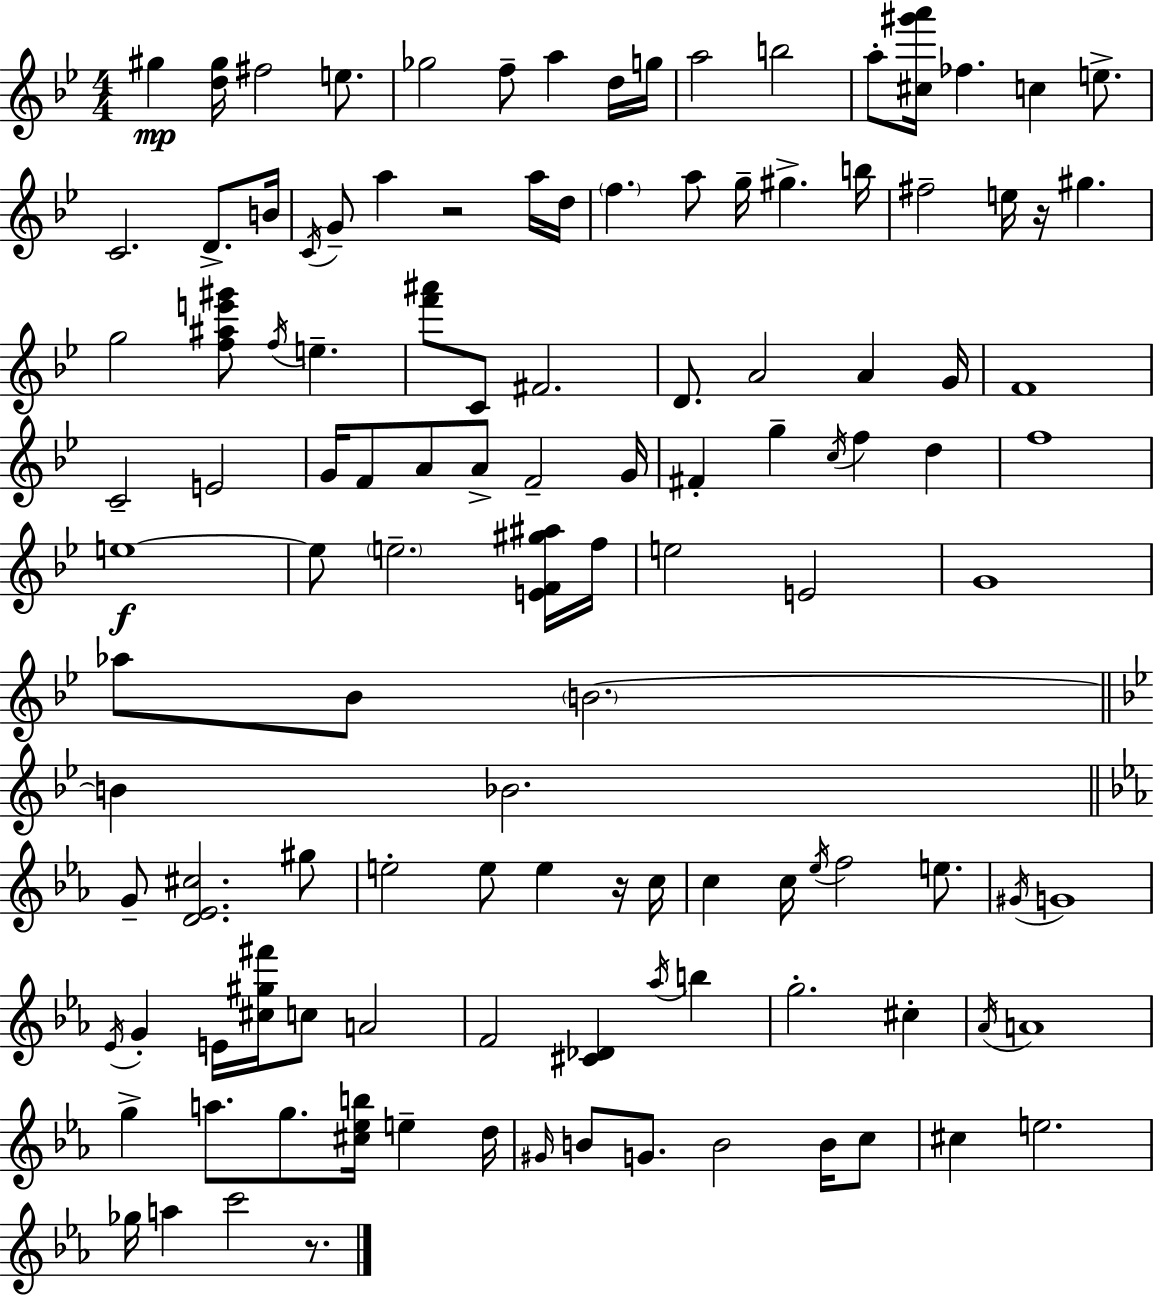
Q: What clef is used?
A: treble